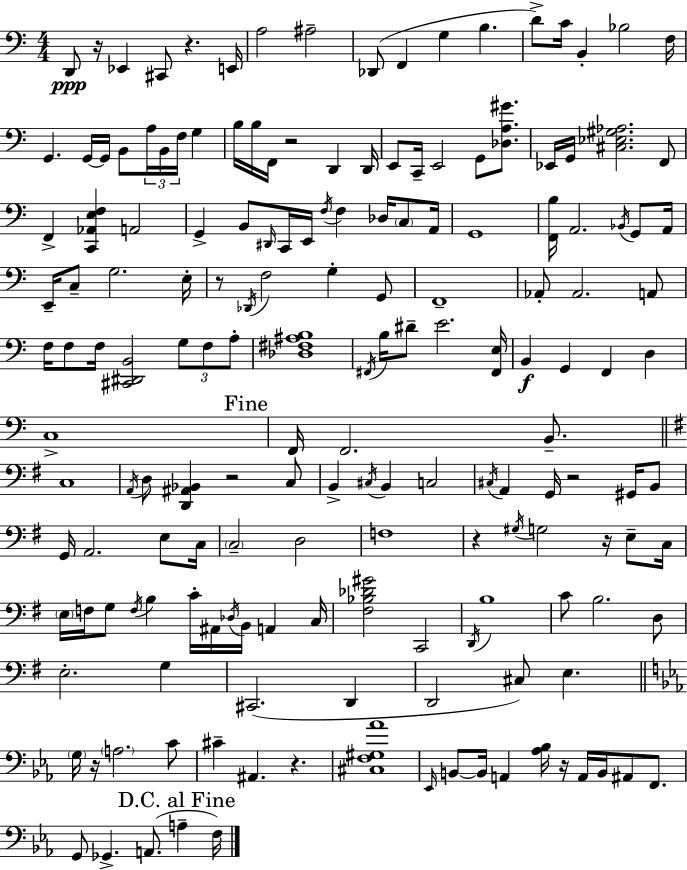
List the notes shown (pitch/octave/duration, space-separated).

D2/e R/s Eb2/q C#2/e R/q. E2/s A3/h A#3/h Db2/e F2/q G3/q B3/q. D4/e C4/s B2/q Bb3/h F3/s G2/q. G2/s G2/s B2/e 3(A3/s B2/s F3/s) G3/q B3/s B3/s F2/s R/h D2/q D2/s E2/e C2/s E2/h G2/e [Db3,A3,G#4]/e. Eb2/s G2/s [C#3,Eb3,G#3,Ab3]/h. F2/e F2/q [C2,Ab2,E3,F3]/q A2/h G2/q B2/e {D#2/s} C2/s E2/s {F3/s} F3/q Db3/s C3/e A2/s G2/w [F2,B3]/s A2/h. {Bb2/s} G2/e A2/s E2/s C3/e G3/h. E3/s R/e {Db2/s} F3/h G3/q G2/e F2/w Ab2/e Ab2/h. A2/e F3/s F3/e F3/s [C#2,D#2,B2]/h 3(G3/e F3/e A3/e) [Db3,F#3,A#3,B3]/w {F#2/s} B3/s D#4/e E4/h. [F#2,E3]/s B2/q G2/q F2/q D3/q C3/w F2/s F2/h. B2/e. C3/w {A2/s} D3/e [D2,A#2,Bb2]/q R/h C3/e B2/q {C#3/s} B2/q C3/h {C#3/s} A2/q G2/s R/h G#2/s B2/e G2/s A2/h. E3/e C3/s C3/h D3/h F3/w R/q {G#3/s} G3/h R/s E3/e C3/s E3/s F3/s G3/e {F3/s} B3/q C4/s A#2/s {Db3/s} B2/s A2/q C3/s [F#3,Bb3,Db4,G#4]/h C2/h {D2/s} B3/w C4/e B3/h. D3/e E3/h. G3/q C#2/h. D2/q D2/h C#3/e E3/q. G3/s R/s A3/h. C4/e C#4/q A#2/q. R/q. [C#3,F3,G#3,Ab4]/w {Eb2/s} B2/e B2/s A2/q [Ab3,Bb3]/s R/s A2/s B2/s A#2/e F2/e. G2/e Gb2/q. A2/e. A3/q F3/s